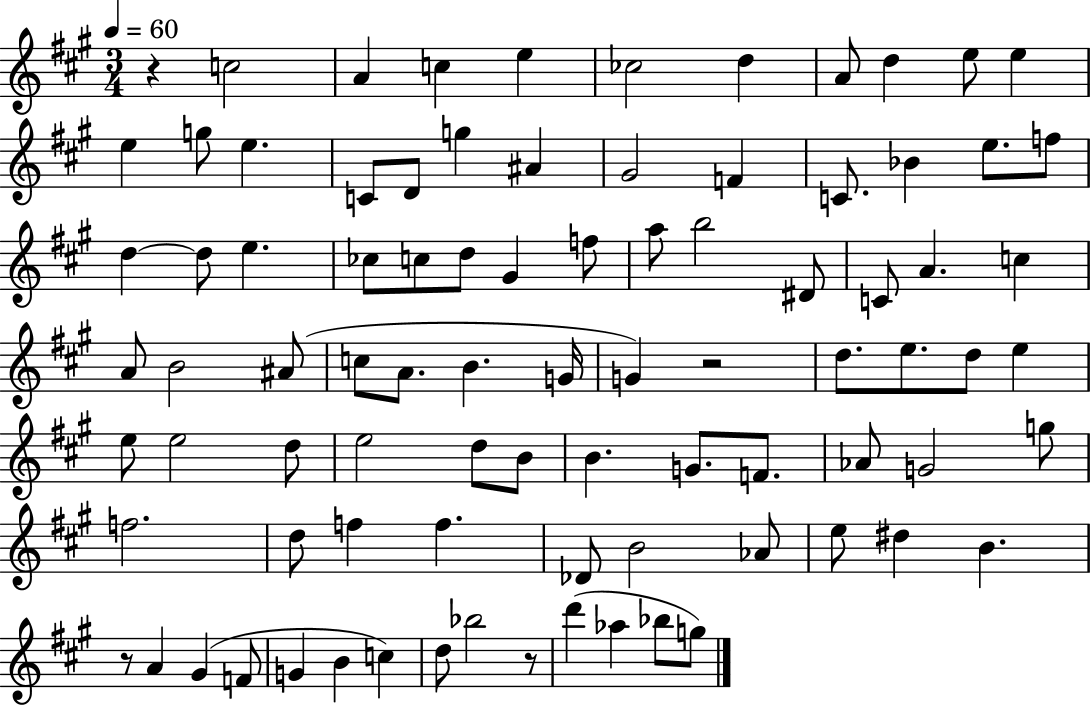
R/q C5/h A4/q C5/q E5/q Cb5/h D5/q A4/e D5/q E5/e E5/q E5/q G5/e E5/q. C4/e D4/e G5/q A#4/q G#4/h F4/q C4/e. Bb4/q E5/e. F5/e D5/q D5/e E5/q. Cb5/e C5/e D5/e G#4/q F5/e A5/e B5/h D#4/e C4/e A4/q. C5/q A4/e B4/h A#4/e C5/e A4/e. B4/q. G4/s G4/q R/h D5/e. E5/e. D5/e E5/q E5/e E5/h D5/e E5/h D5/e B4/e B4/q. G4/e. F4/e. Ab4/e G4/h G5/e F5/h. D5/e F5/q F5/q. Db4/e B4/h Ab4/e E5/e D#5/q B4/q. R/e A4/q G#4/q F4/e G4/q B4/q C5/q D5/e Bb5/h R/e D6/q Ab5/q Bb5/e G5/e